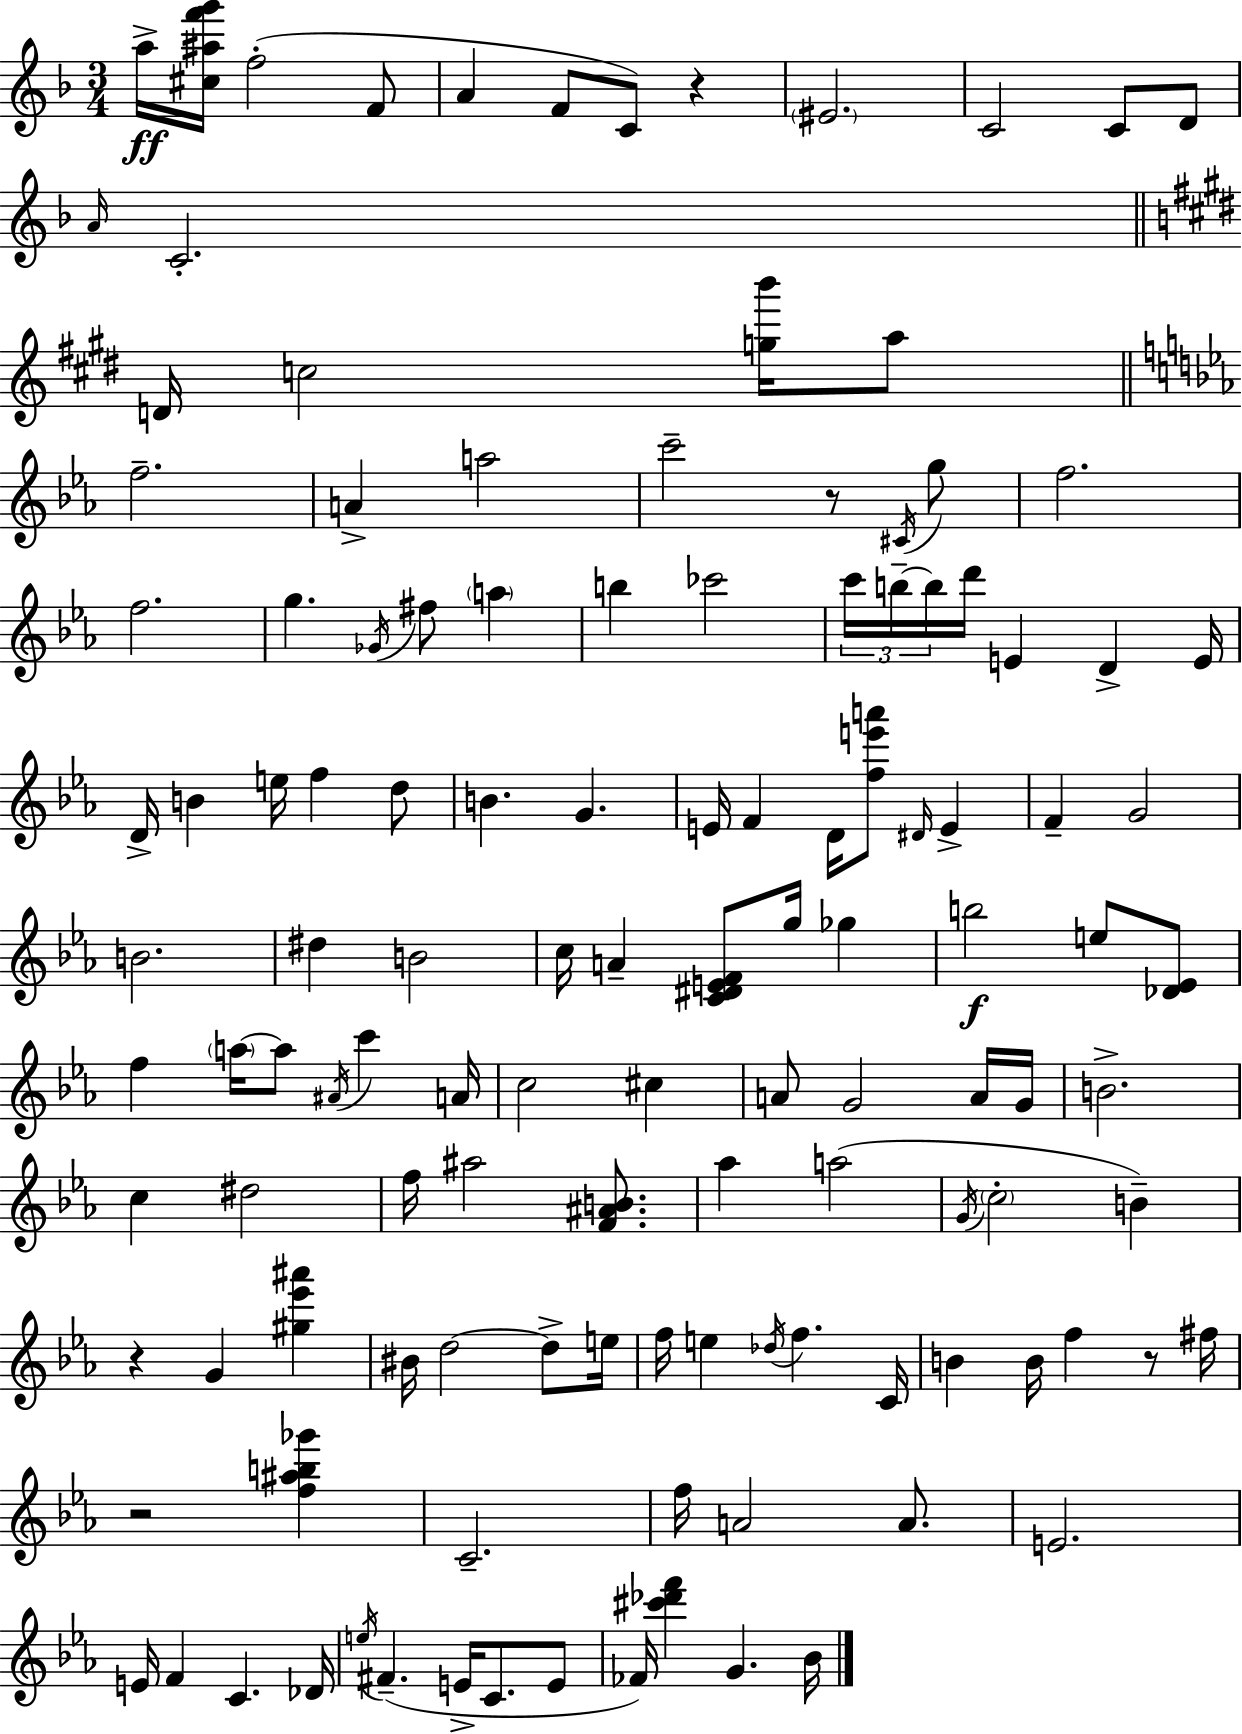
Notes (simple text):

A5/s [C#5,A#5,F6,G6]/s F5/h F4/e A4/q F4/e C4/e R/q E#4/h. C4/h C4/e D4/e {A4/s} C4/h. D4/s C5/h [G5,B6]/s A5/e F5/h. A4/q A5/h C6/h R/e {C#4/s} G5/e F5/h. F5/h. G5/q. {Gb4/s} F#5/e A5/q B5/q Cb6/h 3(C6/s B5/s B5/s) D6/s E4/q D4/q E4/s D4/s B4/q E5/s F5/q D5/e B4/q. G4/q. E4/s F4/q D4/s [F5,E6,A6]/e {D#4/s} E4/q F4/q G4/h B4/h. D#5/q B4/h C5/s A4/q [C4,D#4,E4,F4]/e G5/s Gb5/q B5/h E5/e [Db4,Eb4]/e F5/q A5/s A5/e {A#4/s} C6/q A4/s C5/h C#5/q A4/e G4/h A4/s G4/s B4/h. C5/q D#5/h F5/s A#5/h [F4,A#4,B4]/e. Ab5/q A5/h {G4/s} C5/h B4/q R/q G4/q [G#5,Eb6,A#6]/q B#4/s D5/h D5/e E5/s F5/s E5/q {Db5/s} F5/q. C4/s B4/q B4/s F5/q R/e F#5/s R/h [F5,A#5,B5,Gb6]/q C4/h. F5/s A4/h A4/e. E4/h. E4/s F4/q C4/q. Db4/s {E5/s} F#4/q. E4/s C4/e. E4/e Fb4/s [C#6,Db6,F6]/q G4/q. Bb4/s